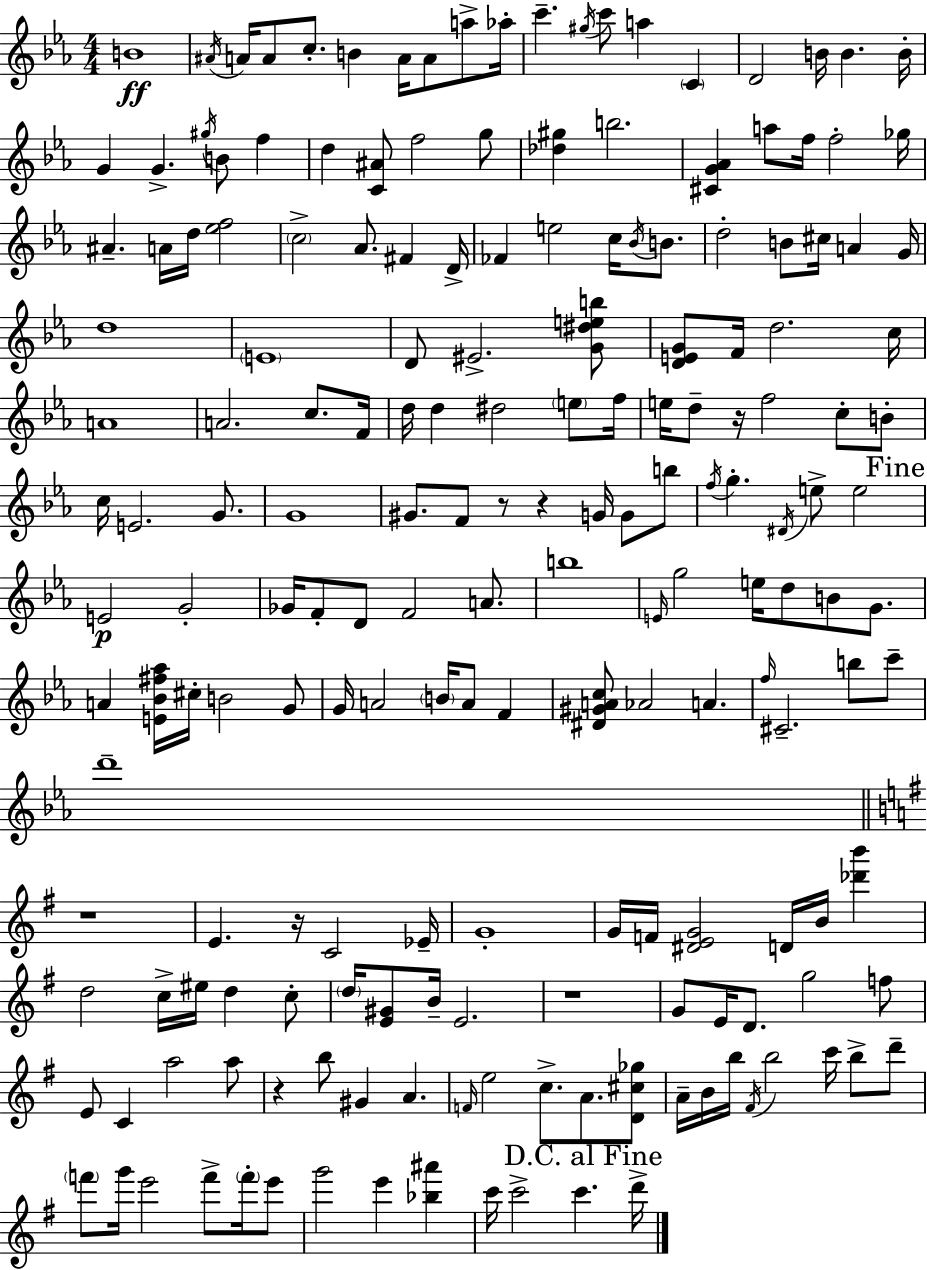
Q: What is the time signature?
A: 4/4